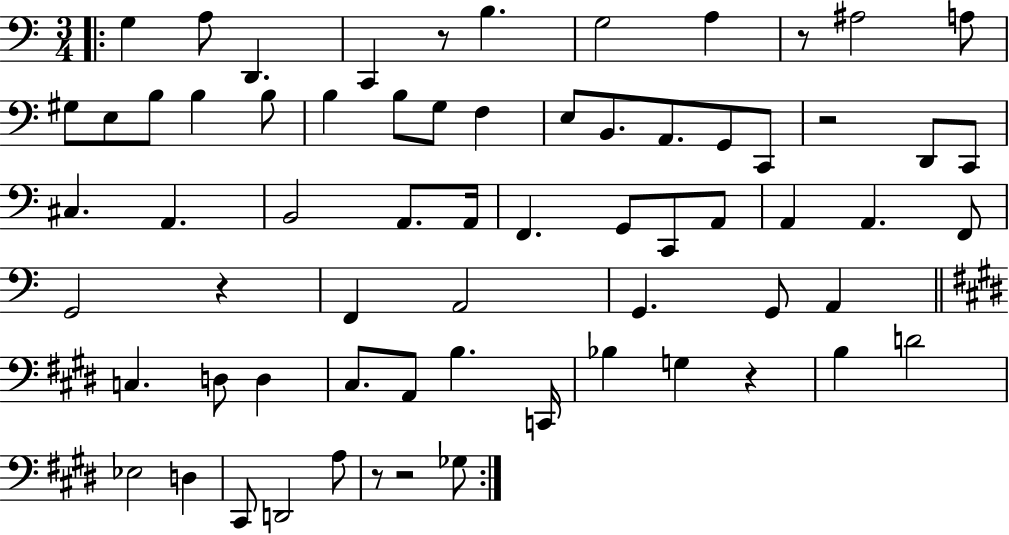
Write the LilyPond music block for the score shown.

{
  \clef bass
  \numericTimeSignature
  \time 3/4
  \key c \major
  \repeat volta 2 { \bar ".|:" g4 a8 d,4. | c,4 r8 b4. | g2 a4 | r8 ais2 a8 | \break gis8 e8 b8 b4 b8 | b4 b8 g8 f4 | e8 b,8. a,8. g,8 c,8 | r2 d,8 c,8 | \break cis4. a,4. | b,2 a,8. a,16 | f,4. g,8 c,8 a,8 | a,4 a,4. f,8 | \break g,2 r4 | f,4 a,2 | g,4. g,8 a,4 | \bar "||" \break \key e \major c4. d8 d4 | cis8. a,8 b4. c,16 | bes4 g4 r4 | b4 d'2 | \break ees2 d4 | cis,8 d,2 a8 | r8 r2 ges8 | }
}